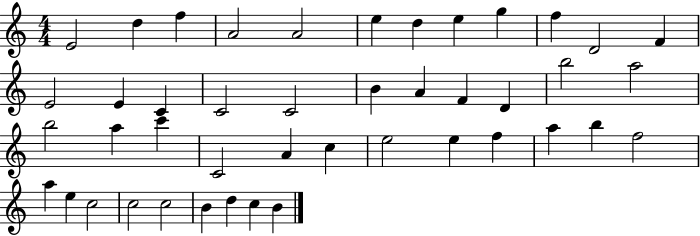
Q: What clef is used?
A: treble